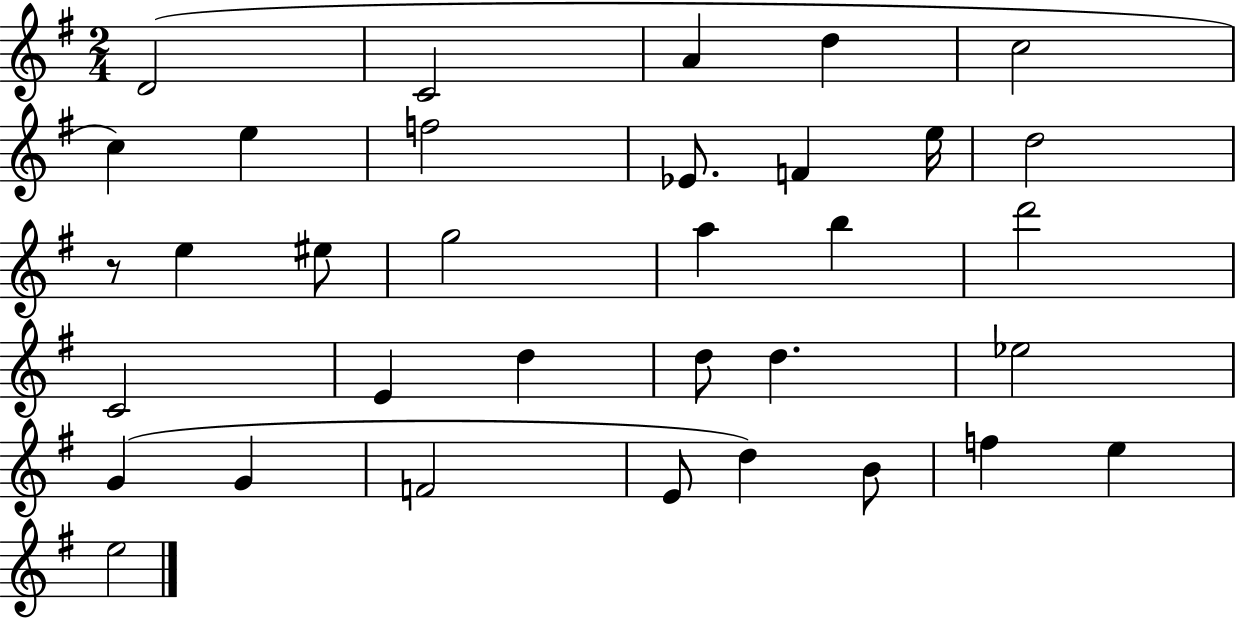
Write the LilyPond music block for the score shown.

{
  \clef treble
  \numericTimeSignature
  \time 2/4
  \key g \major
  d'2( | c'2 | a'4 d''4 | c''2 | \break c''4) e''4 | f''2 | ees'8. f'4 e''16 | d''2 | \break r8 e''4 eis''8 | g''2 | a''4 b''4 | d'''2 | \break c'2 | e'4 d''4 | d''8 d''4. | ees''2 | \break g'4( g'4 | f'2 | e'8 d''4) b'8 | f''4 e''4 | \break e''2 | \bar "|."
}